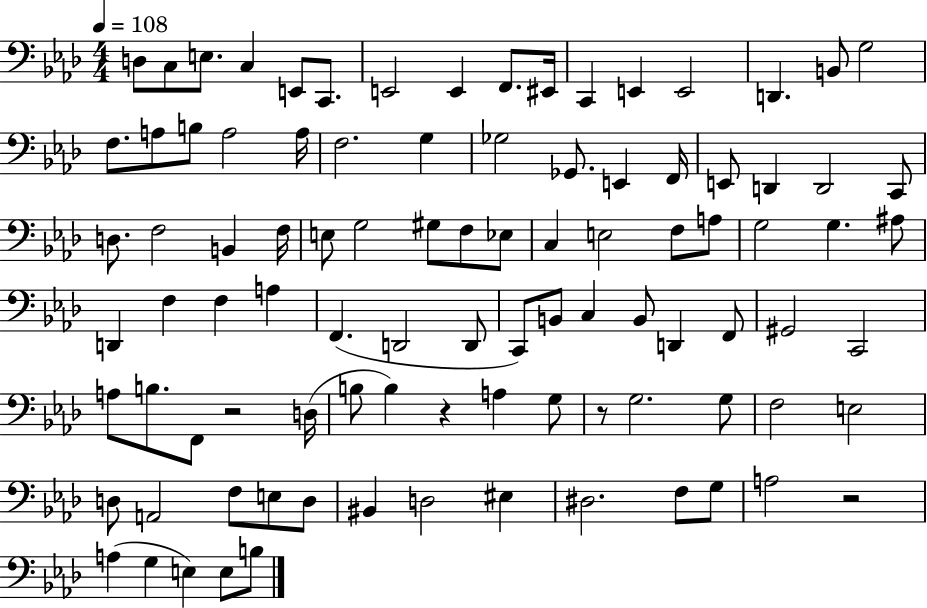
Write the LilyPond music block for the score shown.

{
  \clef bass
  \numericTimeSignature
  \time 4/4
  \key aes \major
  \tempo 4 = 108
  d8 c8 e8. c4 e,8 c,8. | e,2 e,4 f,8. eis,16 | c,4 e,4 e,2 | d,4. b,8 g2 | \break f8. a8 b8 a2 a16 | f2. g4 | ges2 ges,8. e,4 f,16 | e,8 d,4 d,2 c,8 | \break d8. f2 b,4 f16 | e8 g2 gis8 f8 ees8 | c4 e2 f8 a8 | g2 g4. ais8 | \break d,4 f4 f4 a4 | f,4.( d,2 d,8 | c,8) b,8 c4 b,8 d,4 f,8 | gis,2 c,2 | \break a8 b8. f,8 r2 d16( | b8 b4) r4 a4 g8 | r8 g2. g8 | f2 e2 | \break d8 a,2 f8 e8 d8 | bis,4 d2 eis4 | dis2. f8 g8 | a2 r2 | \break a4( g4 e4) e8 b8 | \bar "|."
}